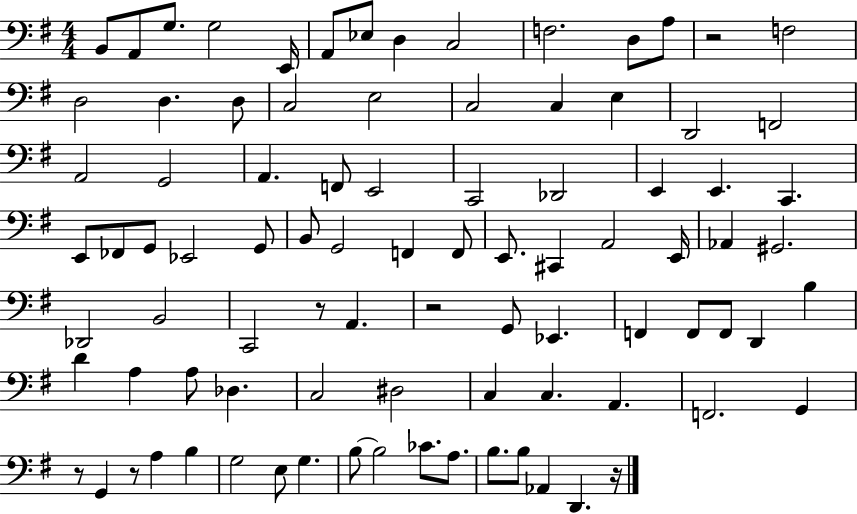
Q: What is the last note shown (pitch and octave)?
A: D2